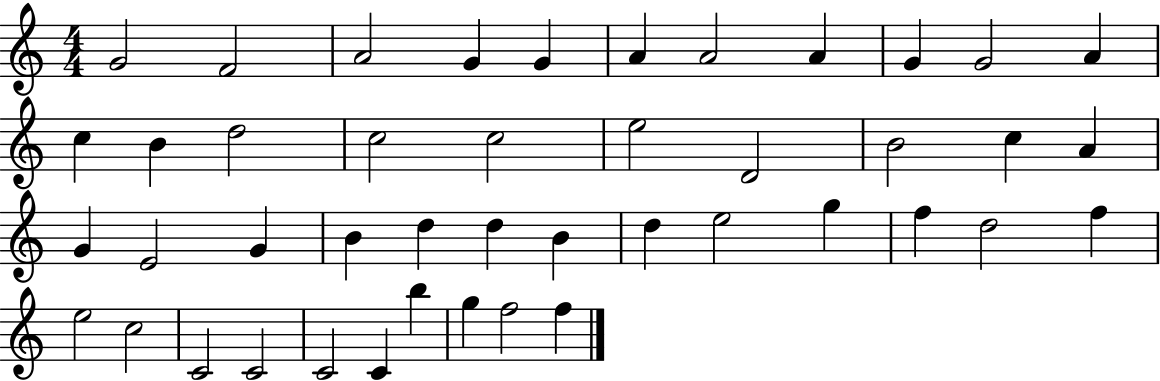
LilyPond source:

{
  \clef treble
  \numericTimeSignature
  \time 4/4
  \key c \major
  g'2 f'2 | a'2 g'4 g'4 | a'4 a'2 a'4 | g'4 g'2 a'4 | \break c''4 b'4 d''2 | c''2 c''2 | e''2 d'2 | b'2 c''4 a'4 | \break g'4 e'2 g'4 | b'4 d''4 d''4 b'4 | d''4 e''2 g''4 | f''4 d''2 f''4 | \break e''2 c''2 | c'2 c'2 | c'2 c'4 b''4 | g''4 f''2 f''4 | \break \bar "|."
}